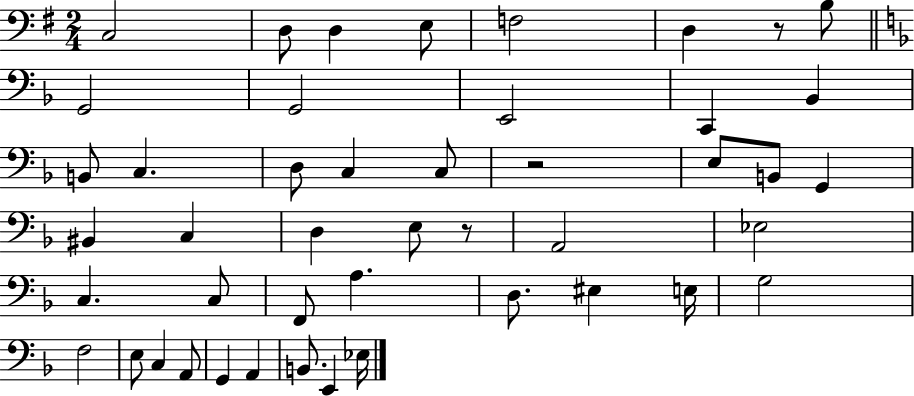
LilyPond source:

{
  \clef bass
  \numericTimeSignature
  \time 2/4
  \key g \major
  c2 | d8 d4 e8 | f2 | d4 r8 b8 | \break \bar "||" \break \key d \minor g,2 | g,2 | e,2 | c,4 bes,4 | \break b,8 c4. | d8 c4 c8 | r2 | e8 b,8 g,4 | \break bis,4 c4 | d4 e8 r8 | a,2 | ees2 | \break c4. c8 | f,8 a4. | d8. eis4 e16 | g2 | \break f2 | e8 c4 a,8 | g,4 a,4 | b,8. e,4 ees16 | \break \bar "|."
}